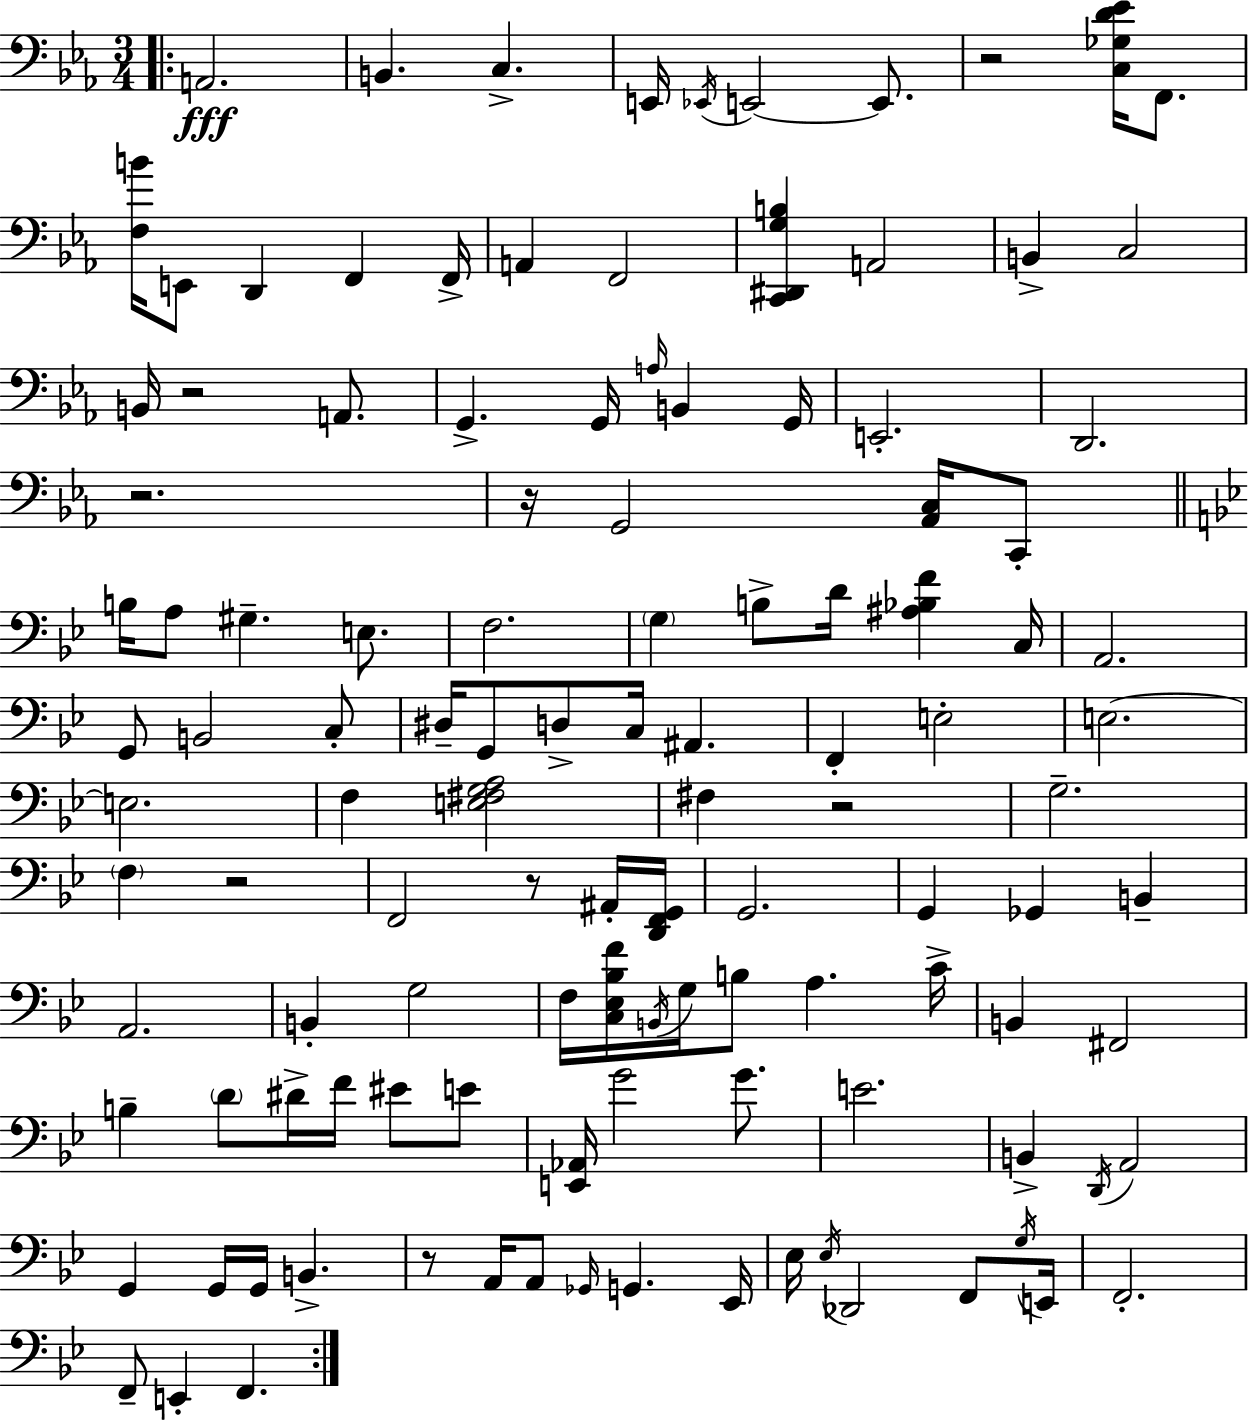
A2/h. B2/q. C3/q. E2/s {Eb2/s} E2/h E2/e. R/h [C3,Gb3,D4,Eb4]/s F2/e. [F3,B4]/s E2/e D2/q F2/q F2/s A2/q F2/h [C2,D#2,G3,B3]/q A2/h B2/q C3/h B2/s R/h A2/e. G2/q. G2/s {A3/s} B2/q G2/s E2/h. D2/h. R/h. R/s G2/h [Ab2,C3]/s C2/e B3/s A3/e G#3/q. E3/e. F3/h. G3/q B3/e D4/s [A#3,Bb3,F4]/q C3/s A2/h. G2/e B2/h C3/e D#3/s G2/e D3/e C3/s A#2/q. F2/q E3/h E3/h. E3/h. F3/q [E3,F#3,G3,A3]/h F#3/q R/h G3/h. F3/q R/h F2/h R/e A#2/s [D2,F2,G2]/s G2/h. G2/q Gb2/q B2/q A2/h. B2/q G3/h F3/s [C3,Eb3,Bb3,F4]/s {B2/s} G3/s B3/e A3/q. C4/s B2/q F#2/h B3/q D4/e D#4/s F4/s E#4/e E4/e [E2,Ab2]/s G4/h G4/e. E4/h. B2/q {D2/s} A2/h G2/q G2/s G2/s B2/q. R/e A2/s A2/e {Gb2/s} G2/q. Eb2/s Eb3/s {Eb3/s} Db2/h F2/e {G3/s} E2/s F2/h. F2/e E2/q F2/q.